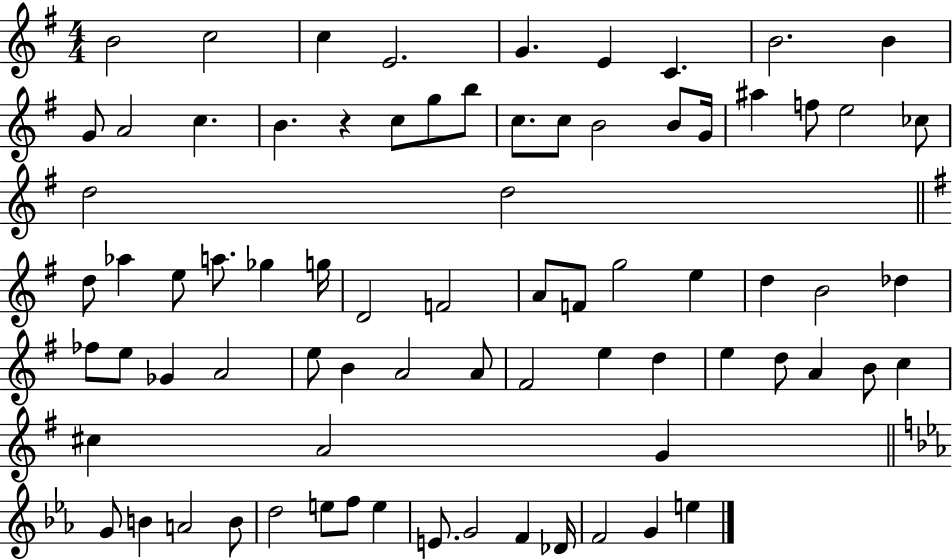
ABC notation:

X:1
T:
M:4/4
L:1/8
K:G
B4 c4 | c2 E6 | G3 E2 C3 | B6 B2 |
G A4 c3 | B3 z2 c g b | c3/2 c B4 B G/2 | ^a2 =f e4 _c |
d4 d4 ||
K:Em
d _a2 e =a3/2 _g2 =g/2 | D4 =F4 | A =F g4 e2 | d2 B4 _d2 |
_f e _G2 A4 | e B2 A4 A | F4 e2 d2 | e2 d A2 B c2 |
^c2 A4 G2 ||
K:Cm
G =B2 =A4 =B | d4 =e f =e2 | =E3/2 G4 F2 _D/2 | F4 G2 =e2 |]